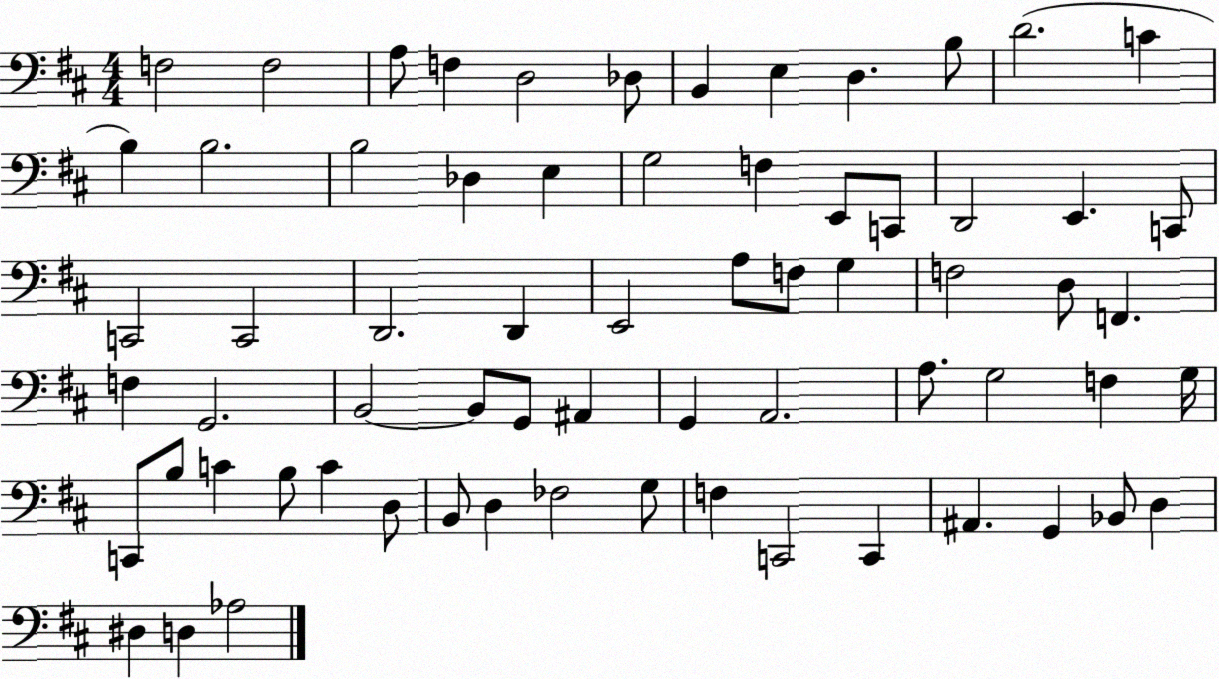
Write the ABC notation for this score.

X:1
T:
M:4/4
L:1/8
K:D clef=bass
=F,4 =F,4 | A, =F,2 D,4 _D, | B,,2 E,2 D,3 B, | (D6 =C2 |
B,2) B,6 | B,4 _D,2 E,2 | G,4 =F,2 E,, =C,, | D,,4 E,,3 =C,, |
=C,,4 =C,,4 | D,,6 D,,2 | E,,4 A, =F, G,2 | =F,4 D, =F,,3 |
=F,2 G,,6 | B,,4- B,, G,, ^A,,2 | G,,2 A,,6 | A,3/2 G,4 =F,2 G,/2 |
=C,, B, =C2 B, =C2 D, | B,, D,2 _F,4 G, | =F,2 =C,,4 =C,,2 | ^A,,3 G,,2 _B,, D,2 |
^D,2 =D,2 _A,4 |]